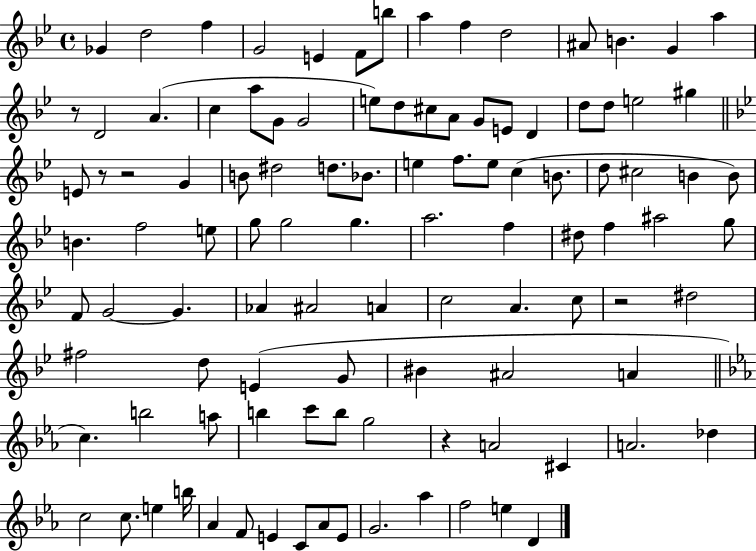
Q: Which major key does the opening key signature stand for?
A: Bb major